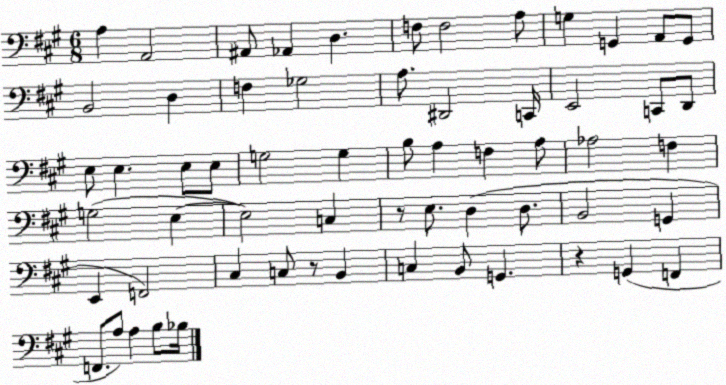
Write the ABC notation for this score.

X:1
T:
M:6/8
L:1/8
K:A clef=bass
A,2 A,,4 | ^A,, _A,,2 D,3 | =F, =F,4 A, | =G,2 =G,,2 A,, =G,, |
B,,4 D,2 | =F,2 _G,4 | A,3/2 ^D,,4 =C,,/2 | E,,4 =C,, D,, |
E, E,3 E, E, | =G,4 =G,2 | B, A,2 =F,2 A, | _A,4 =F,2 |
(=G,4 E,2- | E,4) =C,2 | z E,3/2 (D,2 D,3/2 | B,,4 =G,,2 |
E,,2 =F,,4) | C,2 =C, z B,,2 | =C,2 B,, =G,,3 | z2 (=G,,2 =F,,2 |
=F,,3/2 A,) A,2 B, _B,/2 |]